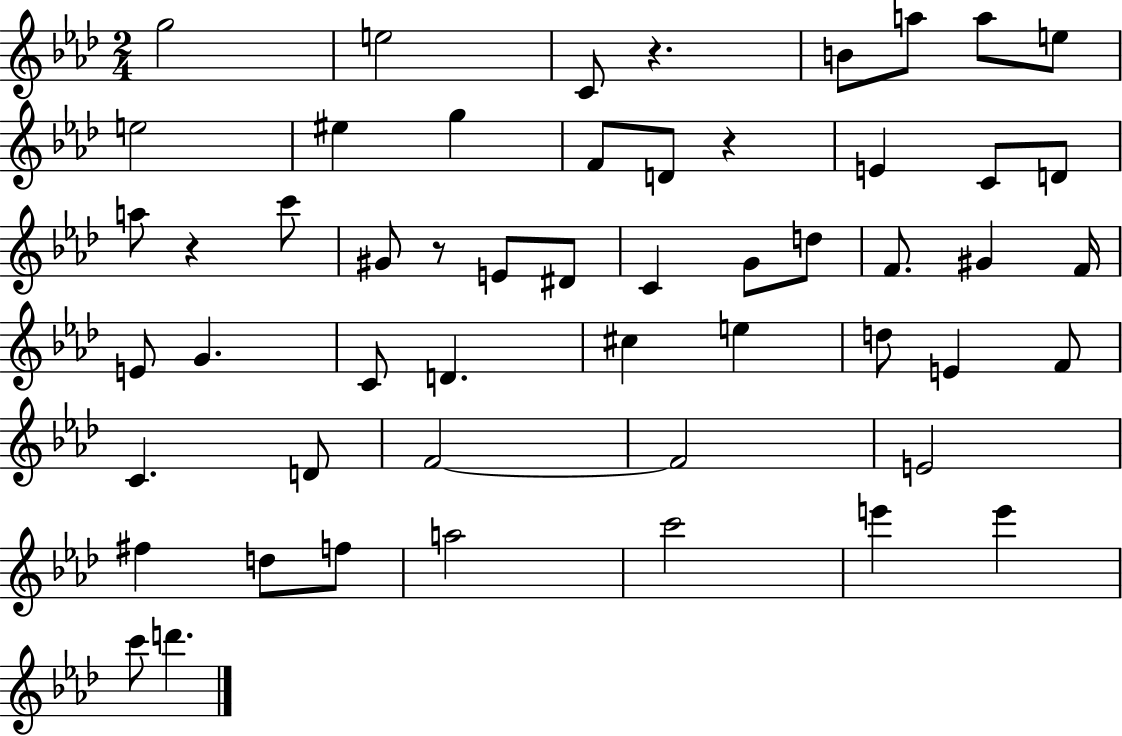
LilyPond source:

{
  \clef treble
  \numericTimeSignature
  \time 2/4
  \key aes \major
  g''2 | e''2 | c'8 r4. | b'8 a''8 a''8 e''8 | \break e''2 | eis''4 g''4 | f'8 d'8 r4 | e'4 c'8 d'8 | \break a''8 r4 c'''8 | gis'8 r8 e'8 dis'8 | c'4 g'8 d''8 | f'8. gis'4 f'16 | \break e'8 g'4. | c'8 d'4. | cis''4 e''4 | d''8 e'4 f'8 | \break c'4. d'8 | f'2~ | f'2 | e'2 | \break fis''4 d''8 f''8 | a''2 | c'''2 | e'''4 e'''4 | \break c'''8 d'''4. | \bar "|."
}